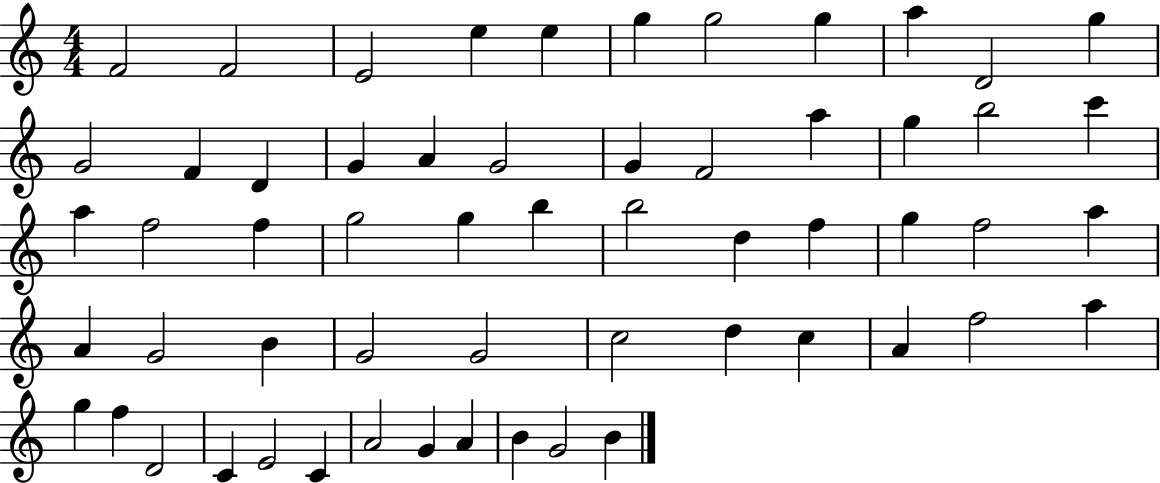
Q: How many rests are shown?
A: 0